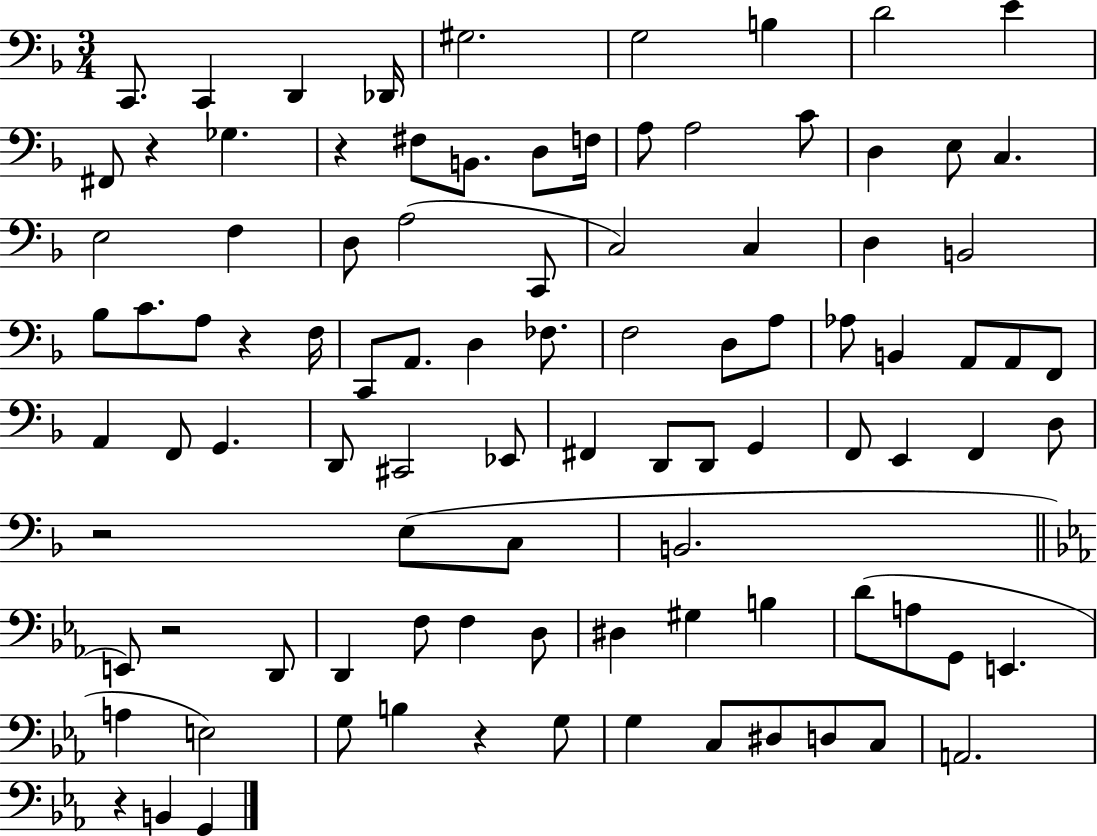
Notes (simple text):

C2/e. C2/q D2/q Db2/s G#3/h. G3/h B3/q D4/h E4/q F#2/e R/q Gb3/q. R/q F#3/e B2/e. D3/e F3/s A3/e A3/h C4/e D3/q E3/e C3/q. E3/h F3/q D3/e A3/h C2/e C3/h C3/q D3/q B2/h Bb3/e C4/e. A3/e R/q F3/s C2/e A2/e. D3/q Fb3/e. F3/h D3/e A3/e Ab3/e B2/q A2/e A2/e F2/e A2/q F2/e G2/q. D2/e C#2/h Eb2/e F#2/q D2/e D2/e G2/q F2/e E2/q F2/q D3/e R/h E3/e C3/e B2/h. E2/e R/h D2/e D2/q F3/e F3/q D3/e D#3/q G#3/q B3/q D4/e A3/e G2/e E2/q. A3/q E3/h G3/e B3/q R/q G3/e G3/q C3/e D#3/e D3/e C3/e A2/h. R/q B2/q G2/q